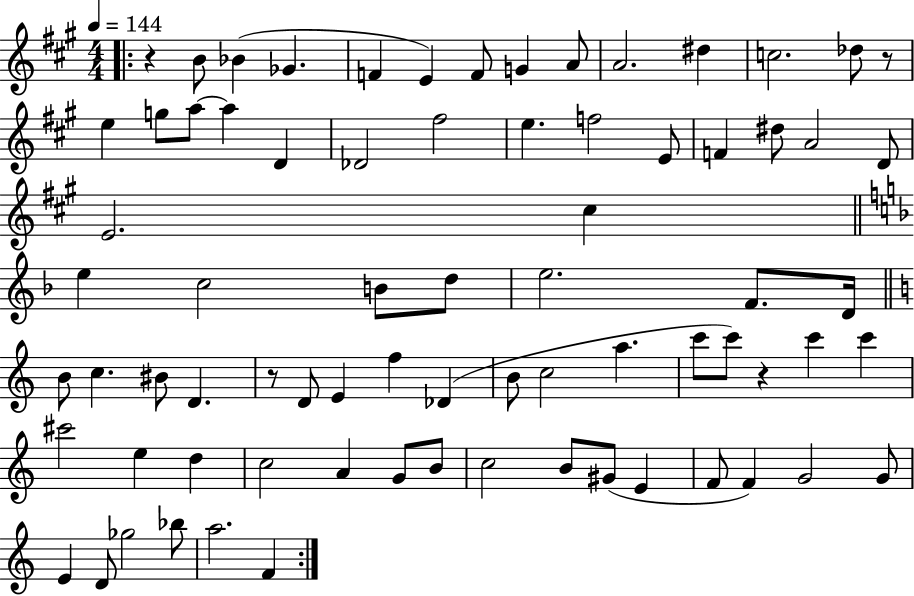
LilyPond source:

{
  \clef treble
  \numericTimeSignature
  \time 4/4
  \key a \major
  \tempo 4 = 144
  \repeat volta 2 { \bar ".|:" r4 b'8 bes'4( ges'4. | f'4 e'4) f'8 g'4 a'8 | a'2. dis''4 | c''2. des''8 r8 | \break e''4 g''8 a''8~ a''4 d'4 | des'2 fis''2 | e''4. f''2 e'8 | f'4 dis''8 a'2 d'8 | \break e'2. cis''4 | \bar "||" \break \key f \major e''4 c''2 b'8 d''8 | e''2. f'8. d'16 | \bar "||" \break \key c \major b'8 c''4. bis'8 d'4. | r8 d'8 e'4 f''4 des'4( | b'8 c''2 a''4. | c'''8 c'''8) r4 c'''4 c'''4 | \break cis'''2 e''4 d''4 | c''2 a'4 g'8 b'8 | c''2 b'8 gis'8( e'4 | f'8 f'4) g'2 g'8 | \break e'4 d'8 ges''2 bes''8 | a''2. f'4 | }
}